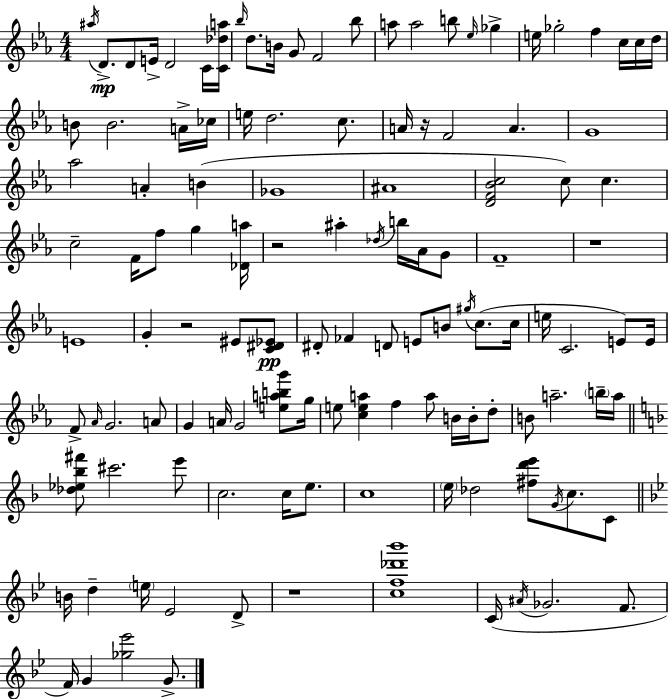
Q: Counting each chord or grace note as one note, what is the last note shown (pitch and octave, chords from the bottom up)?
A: G4